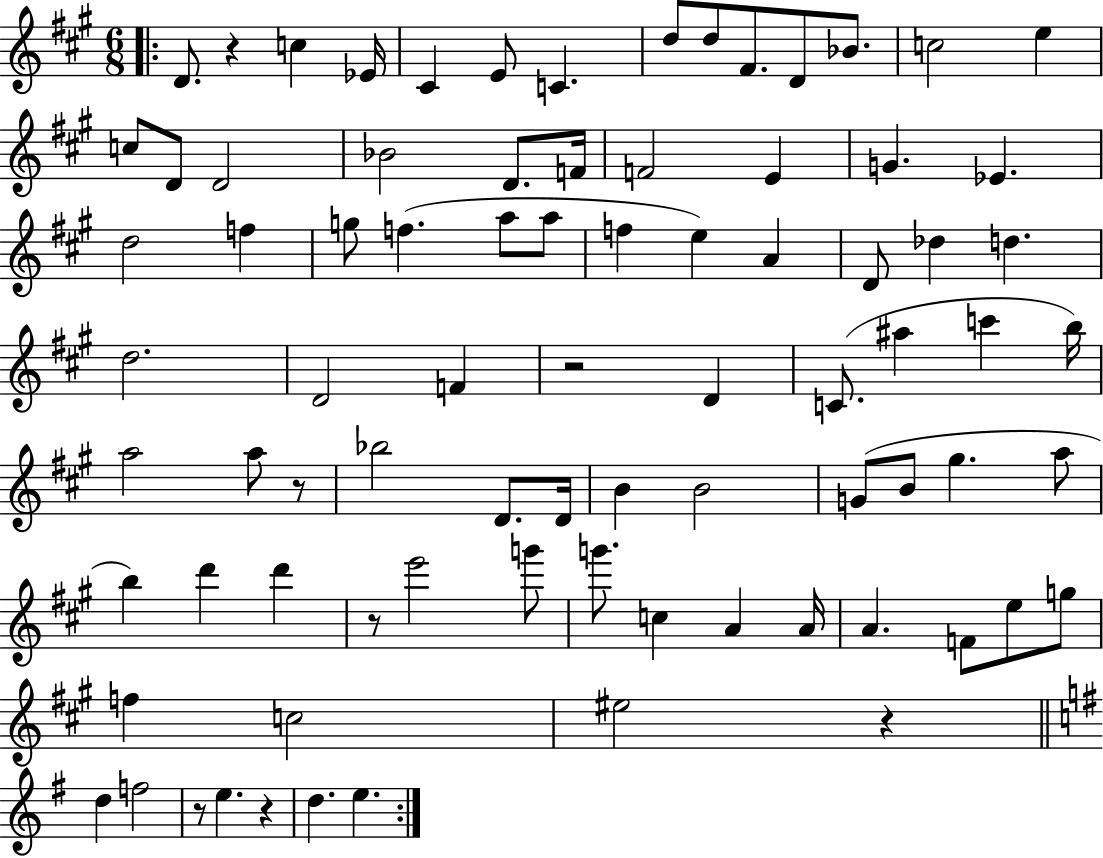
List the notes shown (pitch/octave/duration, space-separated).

D4/e. R/q C5/q Eb4/s C#4/q E4/e C4/q. D5/e D5/e F#4/e. D4/e Bb4/e. C5/h E5/q C5/e D4/e D4/h Bb4/h D4/e. F4/s F4/h E4/q G4/q. Eb4/q. D5/h F5/q G5/e F5/q. A5/e A5/e F5/q E5/q A4/q D4/e Db5/q D5/q. D5/h. D4/h F4/q R/h D4/q C4/e. A#5/q C6/q B5/s A5/h A5/e R/e Bb5/h D4/e. D4/s B4/q B4/h G4/e B4/e G#5/q. A5/e B5/q D6/q D6/q R/e E6/h G6/e G6/e. C5/q A4/q A4/s A4/q. F4/e E5/e G5/e F5/q C5/h E#5/h R/q D5/q F5/h R/e E5/q. R/q D5/q. E5/q.